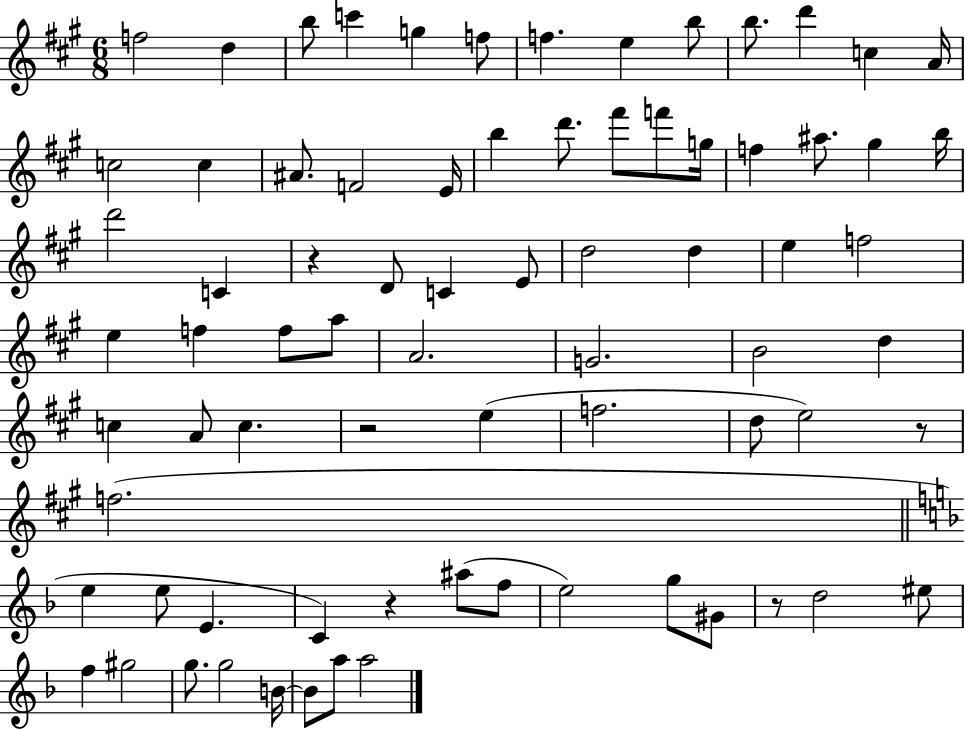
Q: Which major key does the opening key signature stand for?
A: A major